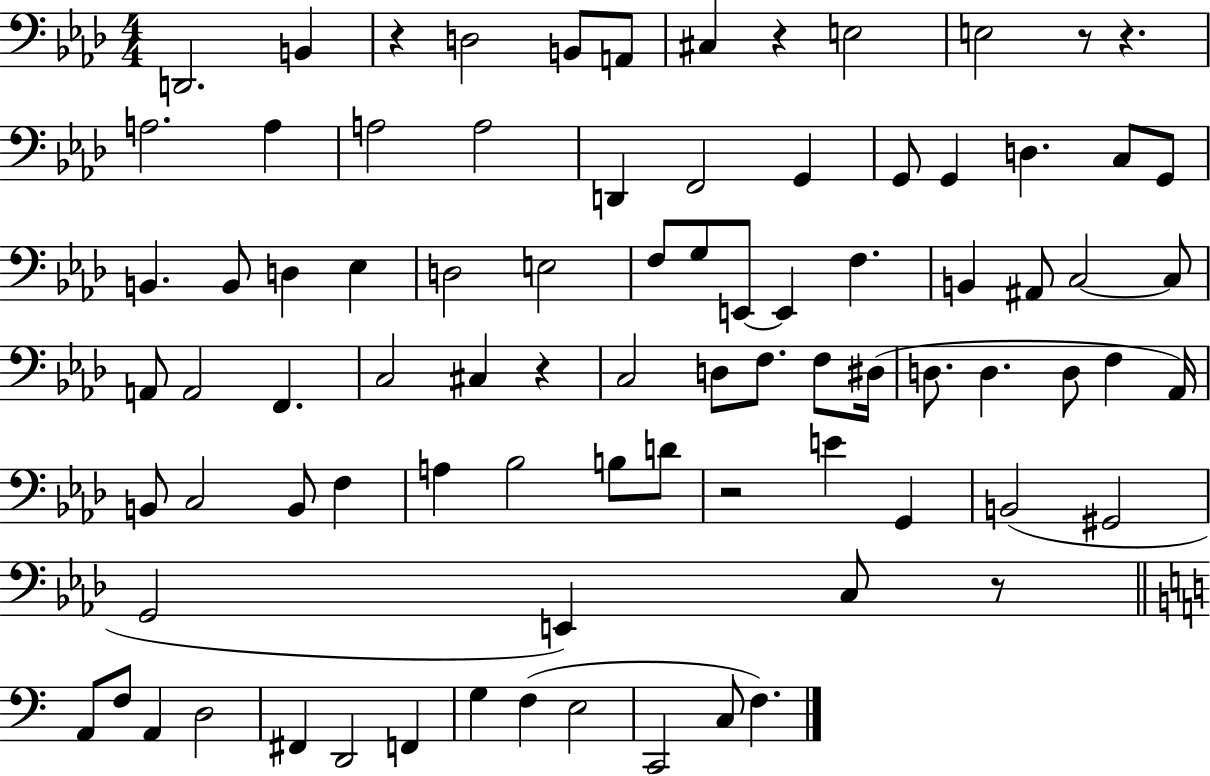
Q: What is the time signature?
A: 4/4